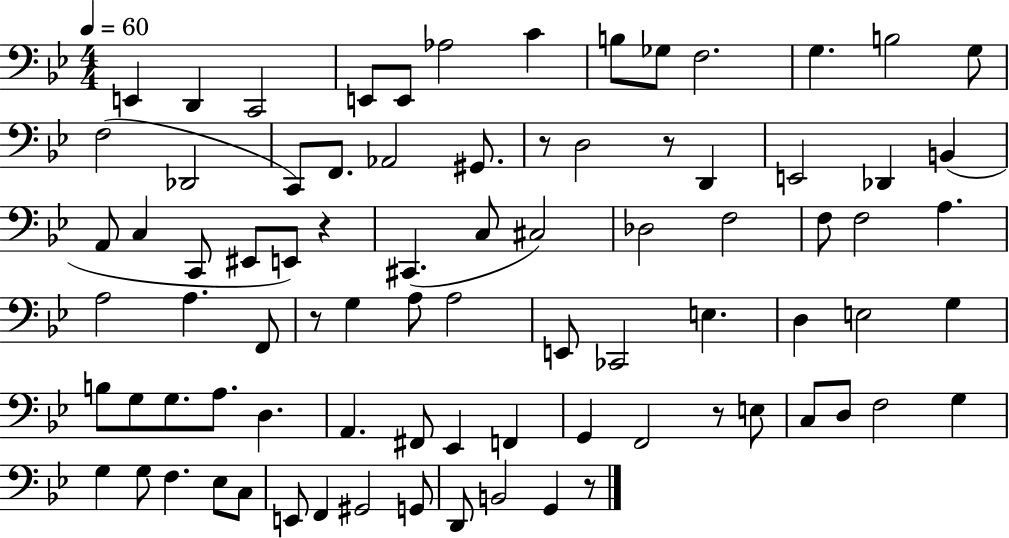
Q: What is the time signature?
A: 4/4